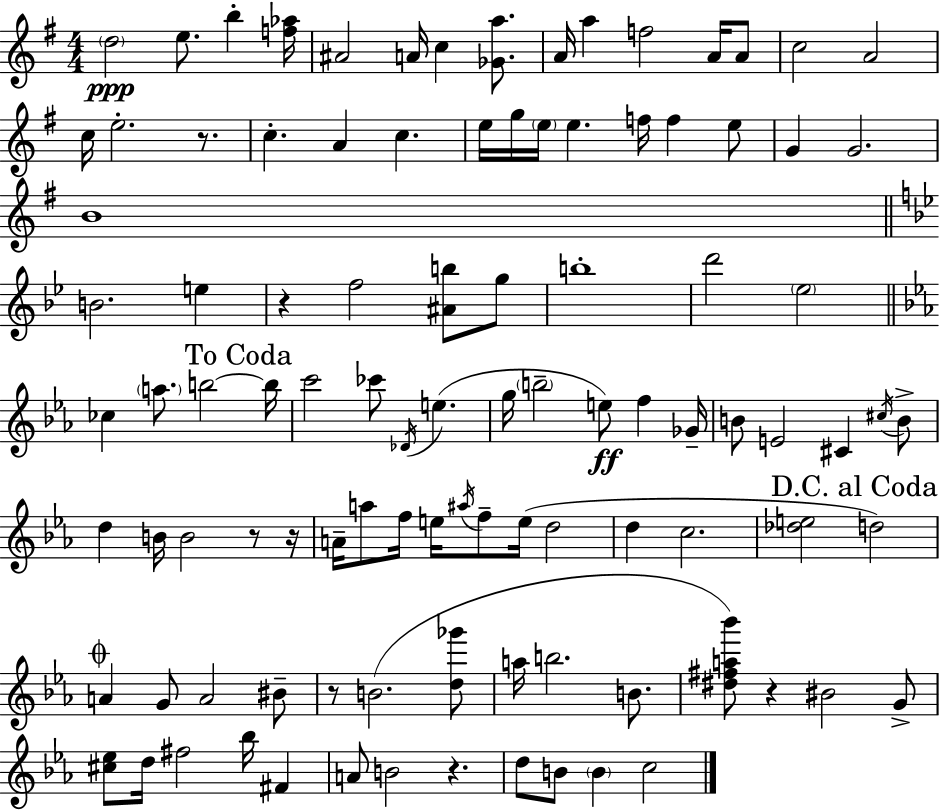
D5/h E5/e. B5/q [F5,Ab5]/s A#4/h A4/s C5/q [Gb4,A5]/e. A4/s A5/q F5/h A4/s A4/e C5/h A4/h C5/s E5/h. R/e. C5/q. A4/q C5/q. E5/s G5/s E5/s E5/q. F5/s F5/q E5/e G4/q G4/h. B4/w B4/h. E5/q R/q F5/h [A#4,B5]/e G5/e B5/w D6/h Eb5/h Cb5/q A5/e. B5/h B5/s C6/h Cb6/e {Db4/s} E5/q. G5/s B5/h E5/e F5/q Gb4/s B4/e E4/h C#4/q {C#5/s} B4/e D5/q B4/s B4/h R/e R/s A4/s A5/e F5/s E5/s {A#5/s} F5/e E5/s D5/h D5/q C5/h. [Db5,E5]/h D5/h A4/q G4/e A4/h B#4/e R/e B4/h. [D5,Gb6]/e A5/s B5/h. B4/e. [D#5,F#5,A5,Bb6]/e R/q B#4/h G4/e [C#5,Eb5]/e D5/s F#5/h Bb5/s F#4/q A4/e B4/h R/q. D5/e B4/e B4/q C5/h